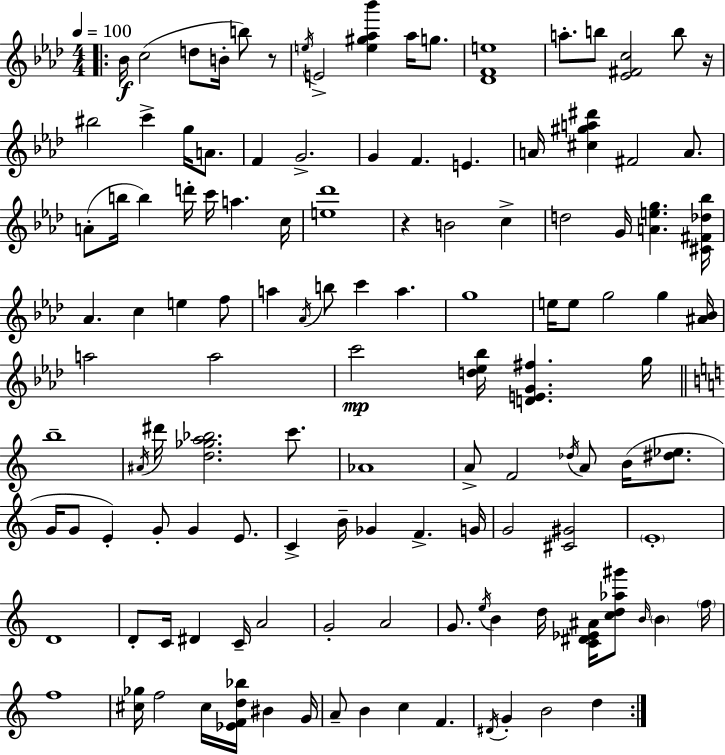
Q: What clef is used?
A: treble